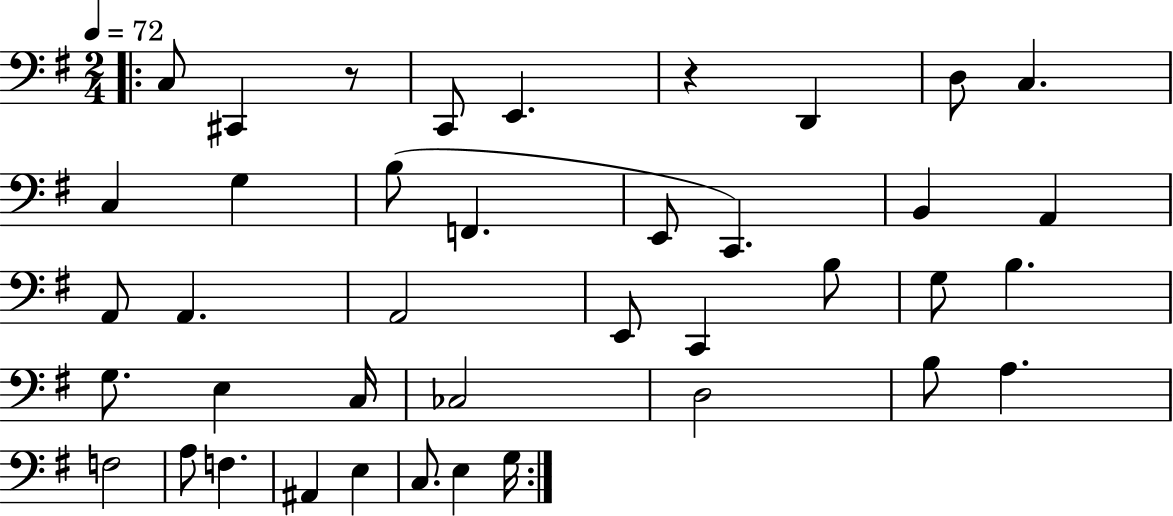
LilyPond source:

{
  \clef bass
  \numericTimeSignature
  \time 2/4
  \key g \major
  \tempo 4 = 72
  \repeat volta 2 { \bar ".|:" c8 cis,4 r8 | c,8 e,4. | r4 d,4 | d8 c4. | \break c4 g4 | b8( f,4. | e,8 c,4.) | b,4 a,4 | \break a,8 a,4. | a,2 | e,8 c,4 b8 | g8 b4. | \break g8. e4 c16 | ces2 | d2 | b8 a4. | \break f2 | a8 f4. | ais,4 e4 | c8. e4 g16 | \break }
}